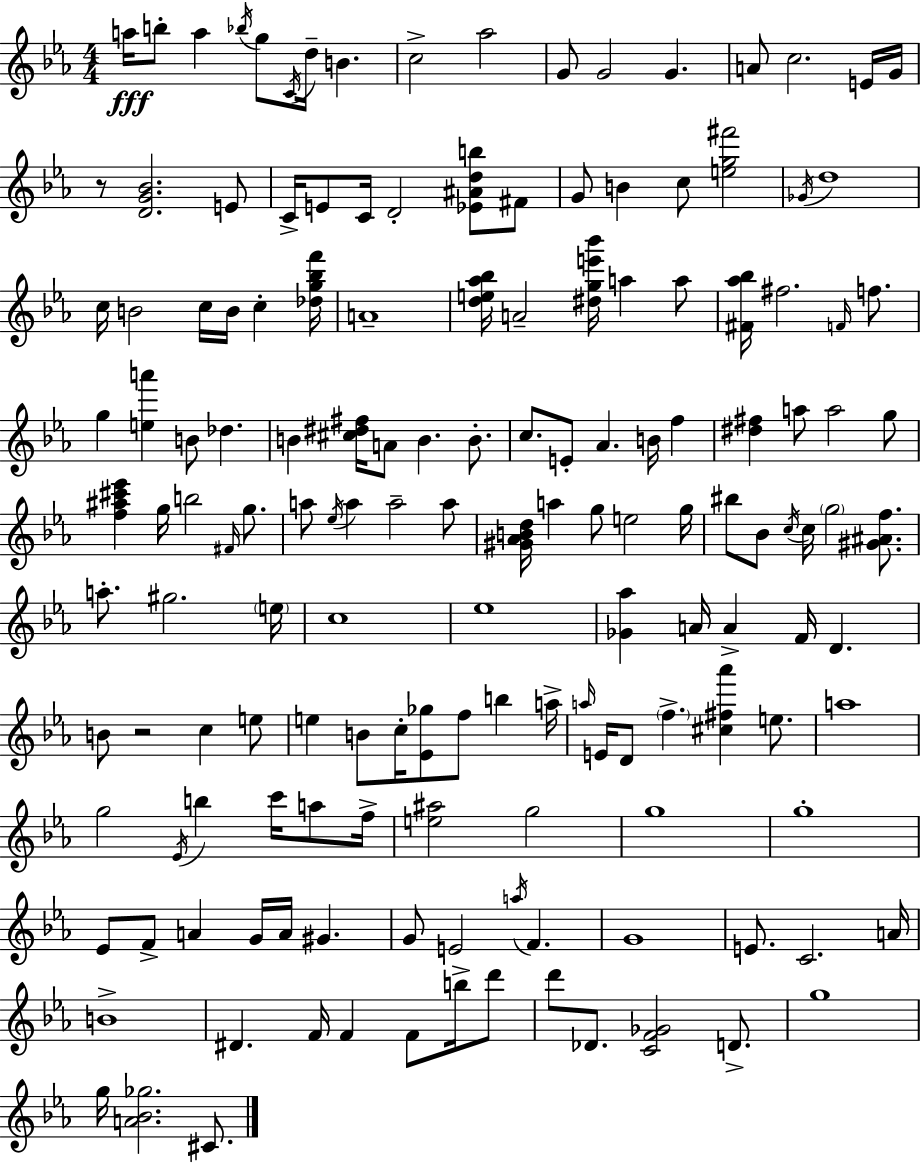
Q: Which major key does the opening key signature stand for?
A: Eb major